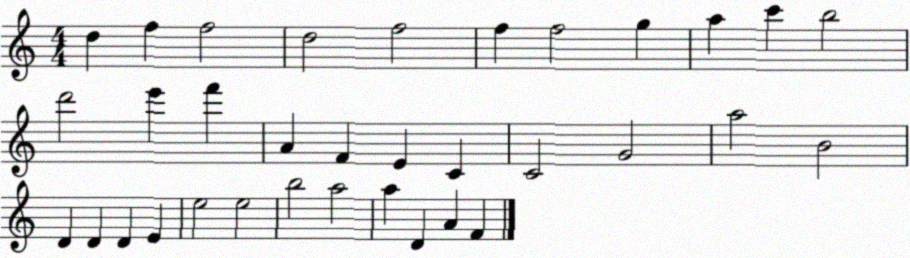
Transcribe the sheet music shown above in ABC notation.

X:1
T:
M:4/4
L:1/8
K:C
d2 f2 f4 | d4 f4 | f2 f4 g2 | a2 c'2 b4 |
d'4 e'2 f'2 | A2 F2 E2 C2 | C4 G4 | a4 B4 |
D2 D2 D2 E2 | e4 e4 | b4 a4 | a2 D2 A2 F2 |]